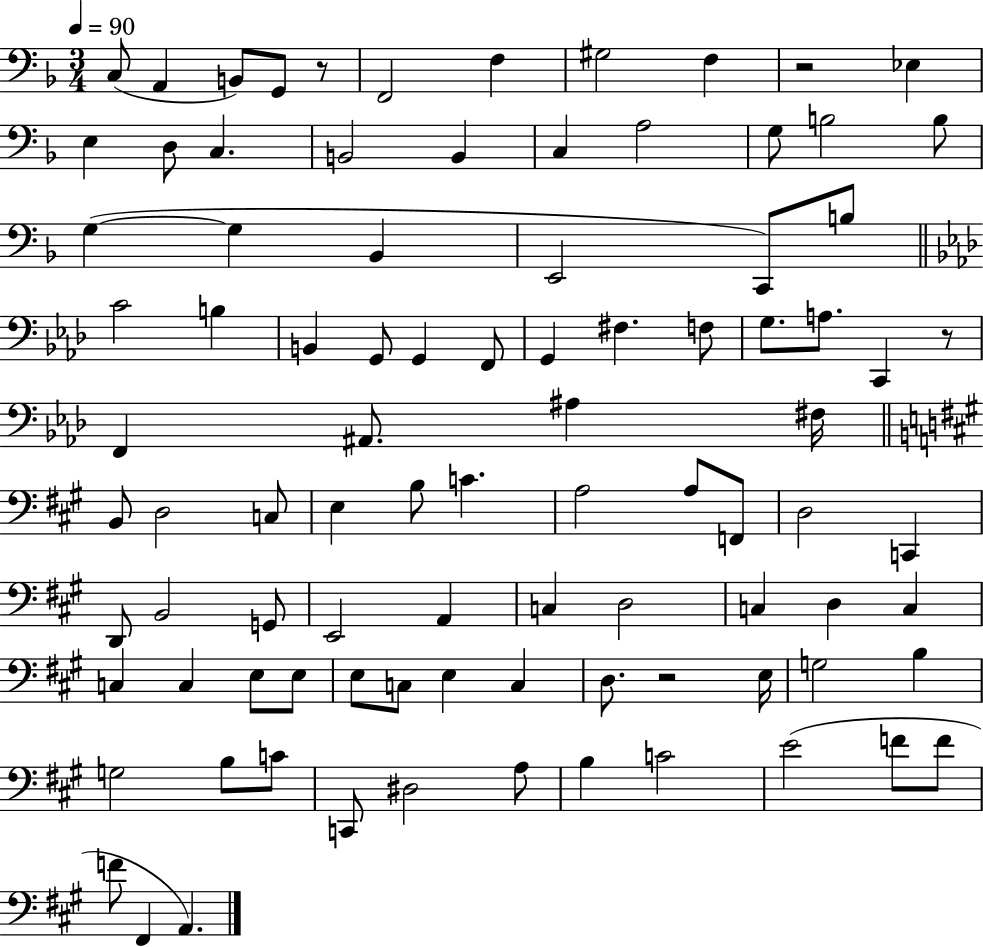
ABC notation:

X:1
T:
M:3/4
L:1/8
Q:1/4=90
K:F clef=bass
(C, A,,2 =B,,) G,, z | F,,4 F,2 | ^G,4 F,2 | z4 _E,2 |
E,2 D, C,3 | =B,,4 =B,,2 | C,2 A,4 | G, =B,4 =B, |
(G,2- G,2 B,,2 | E,,4 C,,) =B, ||
K:Fm clef=bass
C4 =B,2 | =B,,2 G,, G,,2 F,, | G,,2 ^F,3 =F, | G,3/2 =A,3/2 C,,2 z |
F,,2 ^A,,3/2 ^A,2 ^F,/2 ||
K:A clef=bass
B,, D,4 =C, | E,2 B, =C3 | A,4 A, =F,, | D,4 =C,,2 |
D,, B,,4 =G,, | E,,4 A,,2 | =C,2 D,4 | =C,2 D,2 =C,2 |
=C,2 =C,2 E, E, | E, =C, E,2 =C,2 | D,3/2 z4 E,/2 | =G,4 B,2 |
=G,4 B, =C | =C,, ^D,4 A, | B,2 =C4 | (E4 =F =F |
=F ^F,,2 A,,3) |]